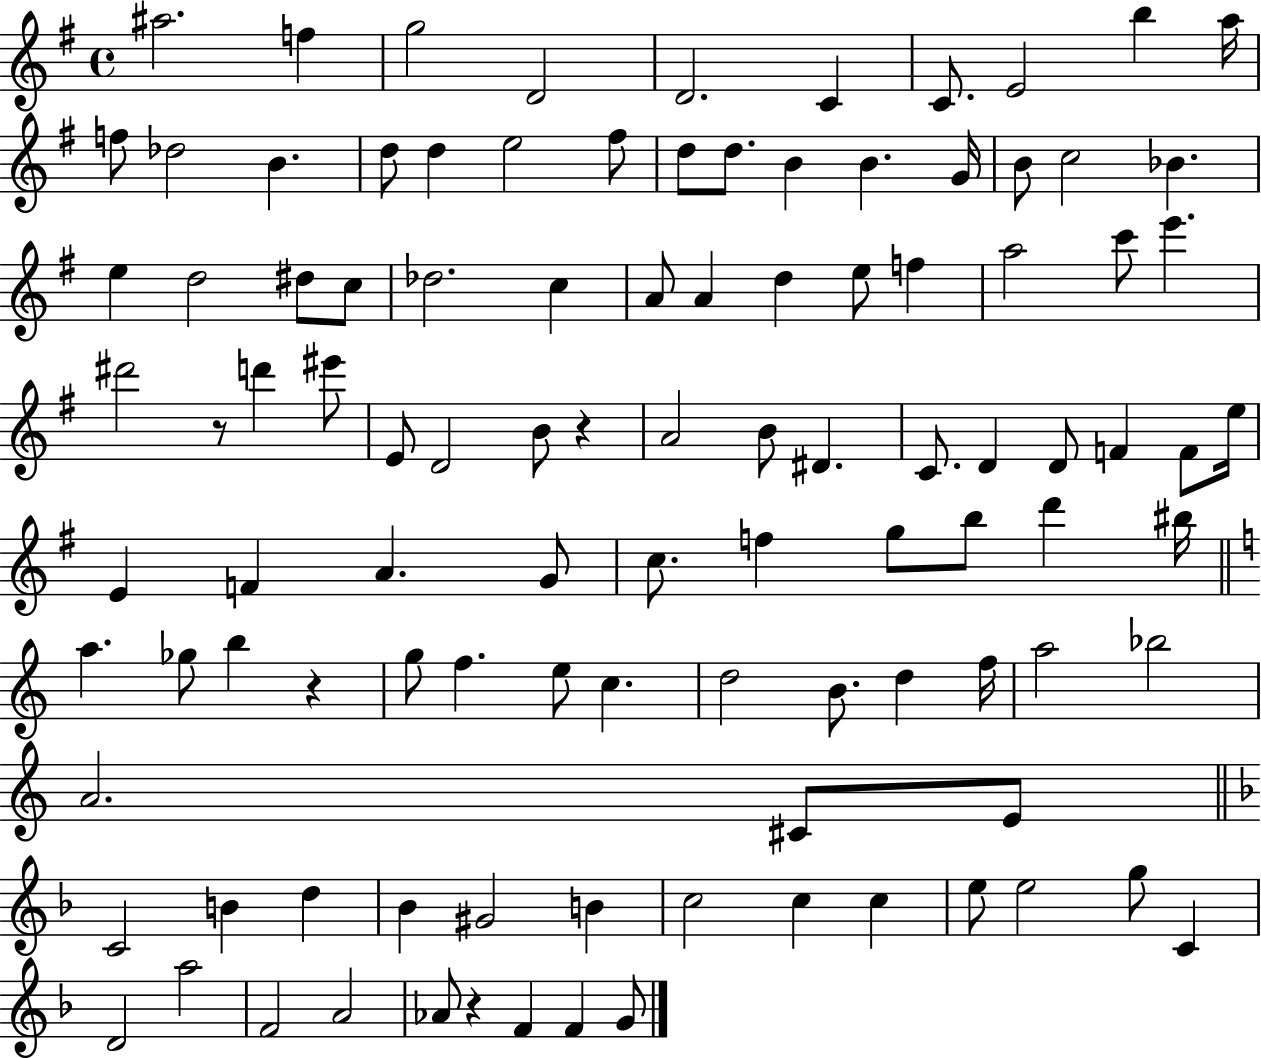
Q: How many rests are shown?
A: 4